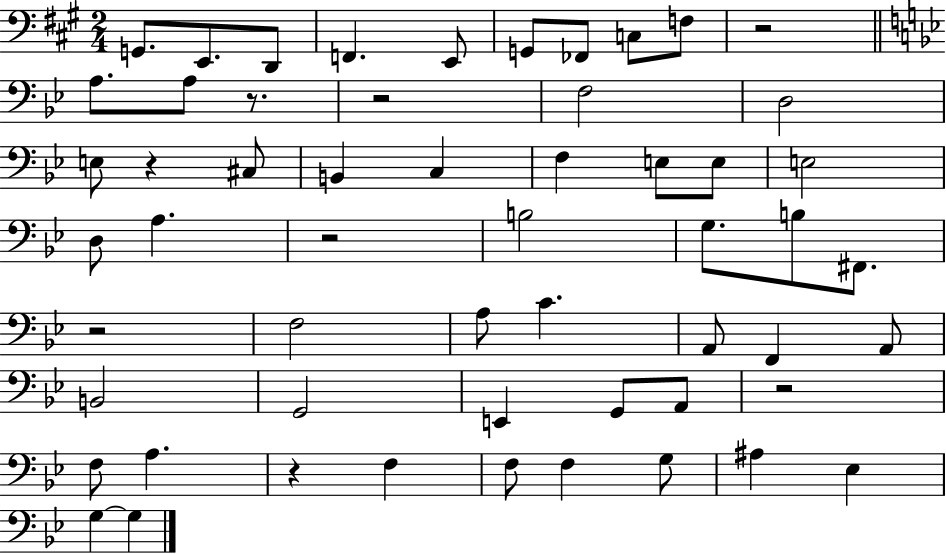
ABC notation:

X:1
T:
M:2/4
L:1/8
K:A clef=bass
=G,,3/2 E,,3/2 D,, | =F,,3 E,, | =G,, _F,, =C, =F, | z4 ||
K:Bb clef=bass
A,3/2 A, z3/2 | z4 | F,4 | D,4 |
=E, z2 ^C, | =B,,2 C,2 | F,2 =E, =E, | =E,4 |
D, A,3 | z4 | =B,4 | G,3/2 =B, ^F,,3/2 |
z4 | F,4 | A, C3 | A,, F,,2 A,, |
=B,,4 | G,,4 | =E,,2 G,, A,, | z4 |
F, A,3 | z2 F,2 | F, F,2 G, | ^A,2 E,2 |
G,2- G,2 |]